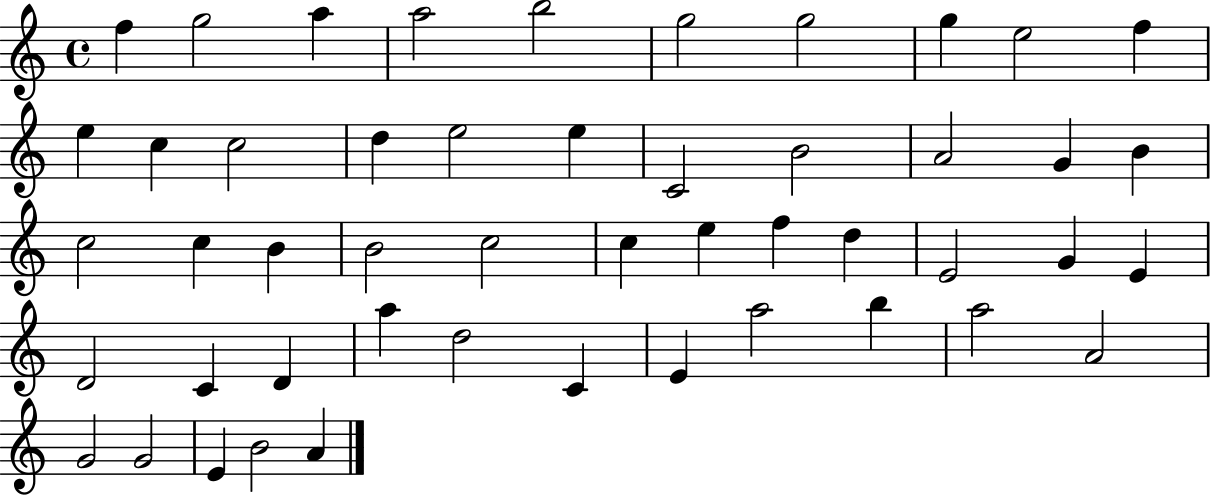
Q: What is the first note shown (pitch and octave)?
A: F5